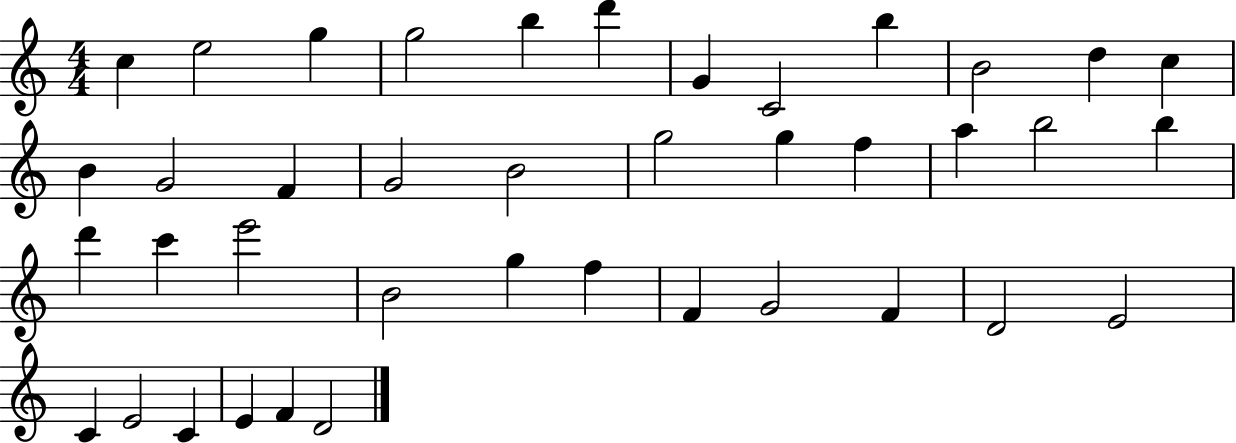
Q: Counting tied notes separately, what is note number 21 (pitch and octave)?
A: A5